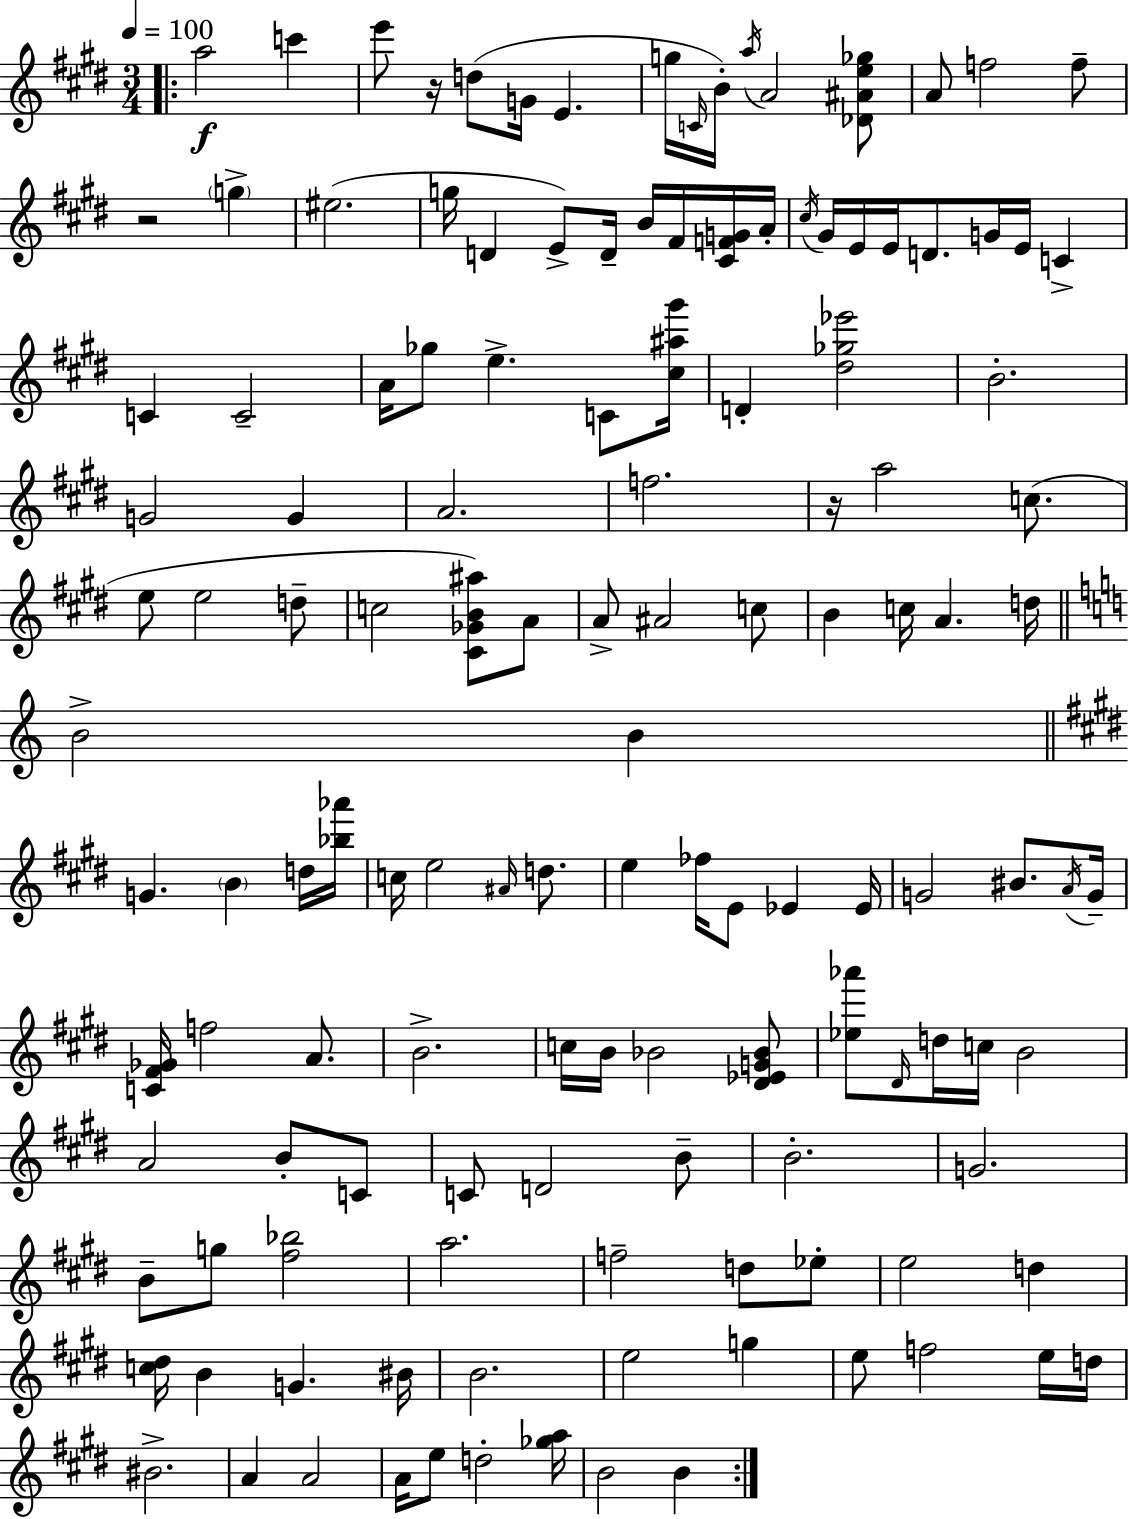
A5/h C6/q E6/e R/s D5/e G4/s E4/q. G5/s {C4/s} B4/s {A5/s} A4/h [Db4,A#4,E5,Gb5]/e A4/e F5/h F5/e R/h G5/q E#5/h. G5/s D4/q E4/e D4/s B4/s F#4/s [C#4,F4,G4]/s A4/s {C#5/s} G#4/s E4/s E4/s D4/e. G4/s E4/s C4/q C4/q C4/h A4/s Gb5/e E5/q. C4/e [C#5,A#5,G#6]/s D4/q [D#5,Gb5,Eb6]/h B4/h. G4/h G4/q A4/h. F5/h. R/s A5/h C5/e. E5/e E5/h D5/e C5/h [C#4,Gb4,B4,A#5]/e A4/e A4/e A#4/h C5/e B4/q C5/s A4/q. D5/s B4/h B4/q G4/q. B4/q D5/s [Bb5,Ab6]/s C5/s E5/h {A#4/s} D5/e. E5/q Fb5/s E4/e Eb4/q Eb4/s G4/h B#4/e. {A4/s} G4/s [C4,F#4,Gb4]/s F5/h A4/e. B4/h. C5/s B4/s Bb4/h [D#4,Eb4,G4,Bb4]/e [Eb5,Ab6]/e {D#4/s} D5/s C5/s B4/h A4/h B4/e C4/e C4/e D4/h B4/e B4/h. G4/h. B4/e G5/e [F#5,Bb5]/h A5/h. F5/h D5/e Eb5/e E5/h D5/q [C5,D#5]/s B4/q G4/q. B#4/s B4/h. E5/h G5/q E5/e F5/h E5/s D5/s B#4/h. A4/q A4/h A4/s E5/e D5/h [Gb5,A5]/s B4/h B4/q